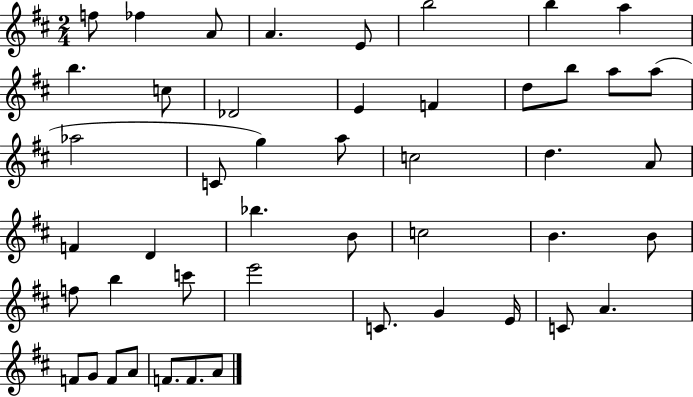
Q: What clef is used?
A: treble